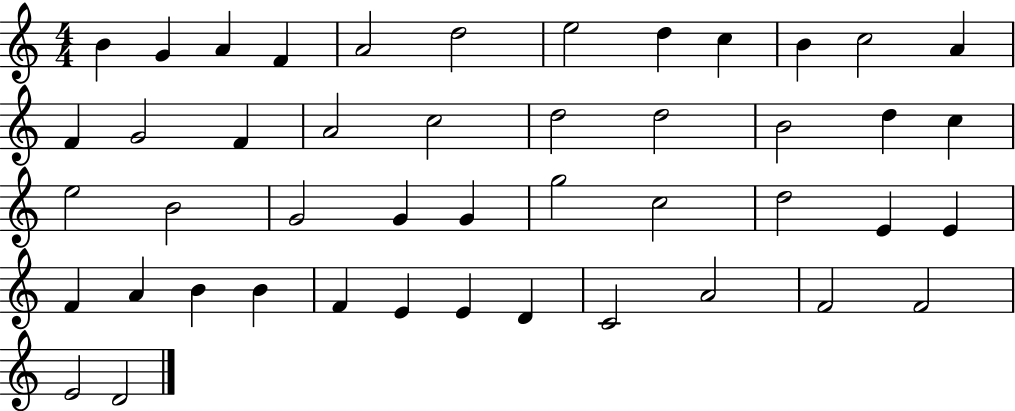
X:1
T:
M:4/4
L:1/8
K:C
B2 G2 A2 F2 | A4 d4 | e4 d2 c2 | B2 c4 A2 |
F2 G4 F2 | A4 c4 | d4 d4 | B4 d2 c2 |
e4 B4 | G4 G2 G2 | g4 c4 | d4 E2 E2 |
F2 A2 B2 B2 | F2 E2 E2 D2 | C4 A4 | F4 F4 |
E4 D4 |]